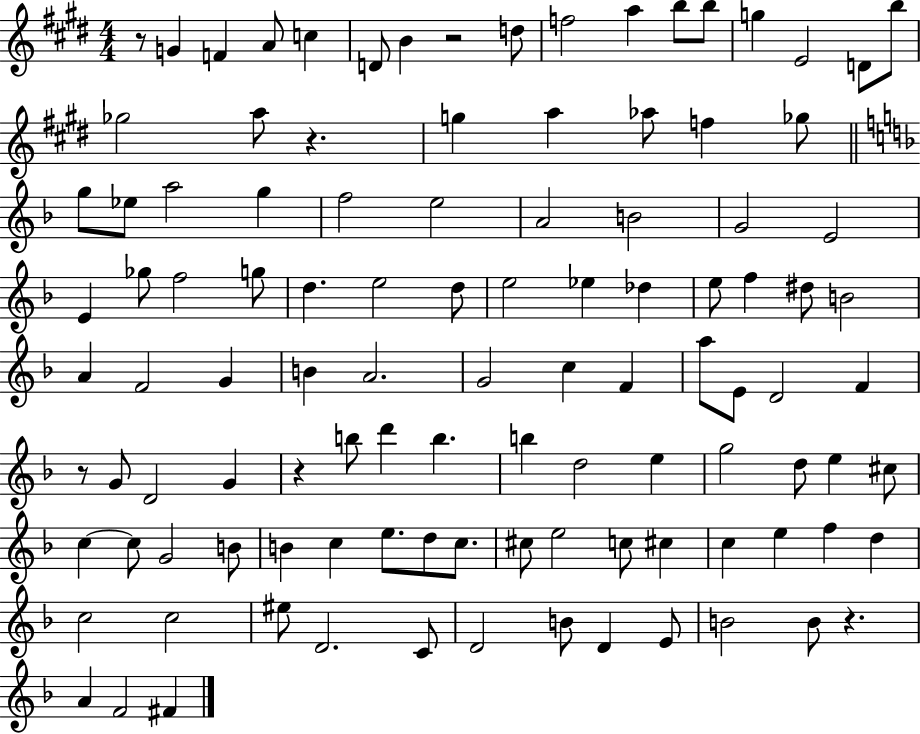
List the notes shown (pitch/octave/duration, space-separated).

R/e G4/q F4/q A4/e C5/q D4/e B4/q R/h D5/e F5/h A5/q B5/e B5/e G5/q E4/h D4/e B5/e Gb5/h A5/e R/q. G5/q A5/q Ab5/e F5/q Gb5/e G5/e Eb5/e A5/h G5/q F5/h E5/h A4/h B4/h G4/h E4/h E4/q Gb5/e F5/h G5/e D5/q. E5/h D5/e E5/h Eb5/q Db5/q E5/e F5/q D#5/e B4/h A4/q F4/h G4/q B4/q A4/h. G4/h C5/q F4/q A5/e E4/e D4/h F4/q R/e G4/e D4/h G4/q R/q B5/e D6/q B5/q. B5/q D5/h E5/q G5/h D5/e E5/q C#5/e C5/q C5/e G4/h B4/e B4/q C5/q E5/e. D5/e C5/e. C#5/e E5/h C5/e C#5/q C5/q E5/q F5/q D5/q C5/h C5/h E#5/e D4/h. C4/e D4/h B4/e D4/q E4/e B4/h B4/e R/q. A4/q F4/h F#4/q